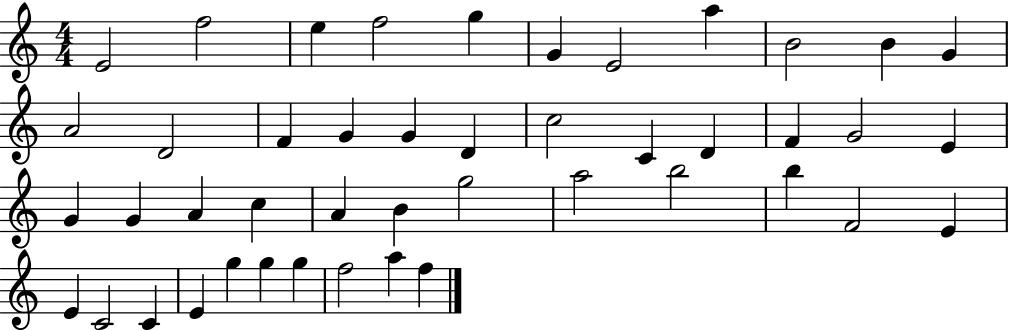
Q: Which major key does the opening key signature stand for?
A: C major